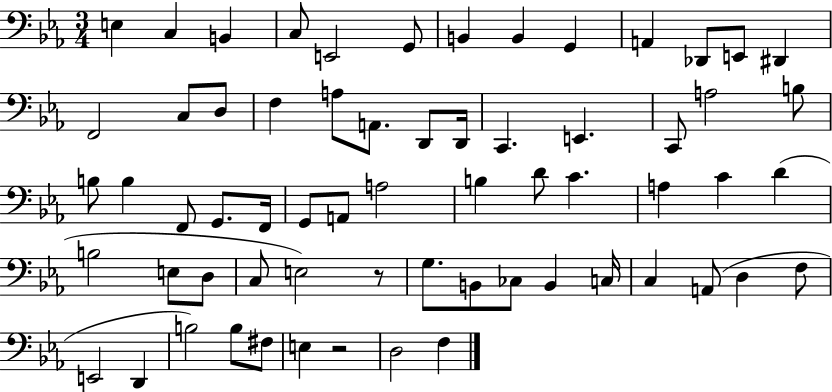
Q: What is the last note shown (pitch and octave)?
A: F3